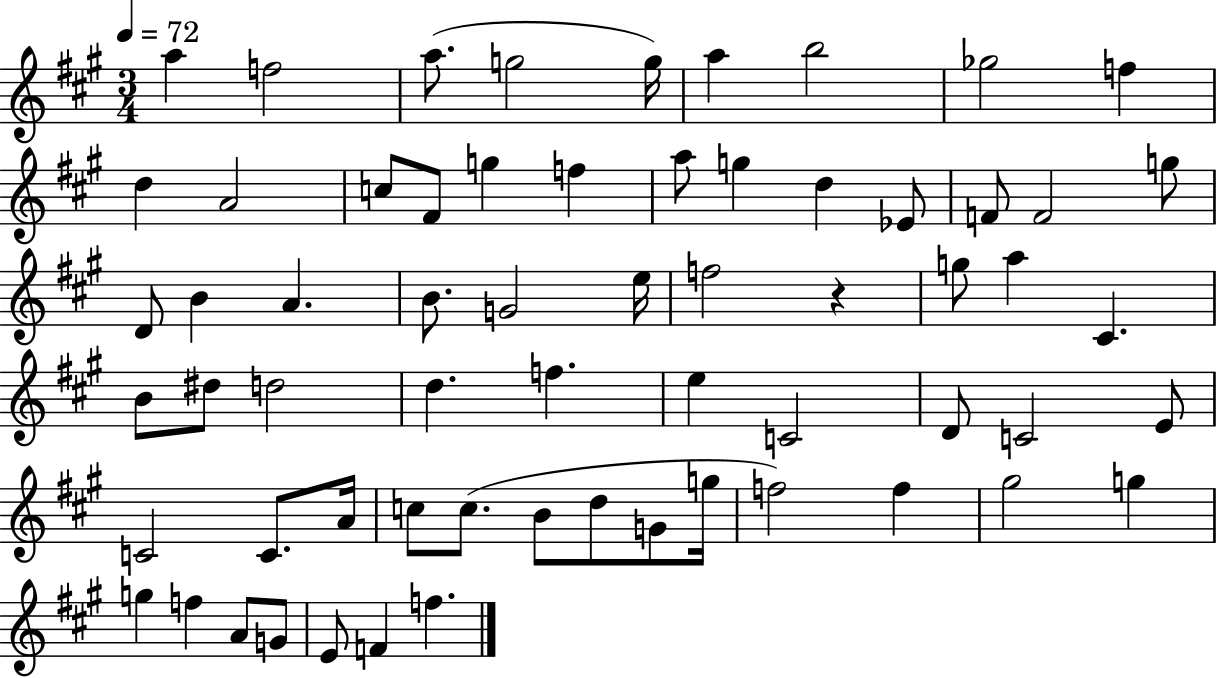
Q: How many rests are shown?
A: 1